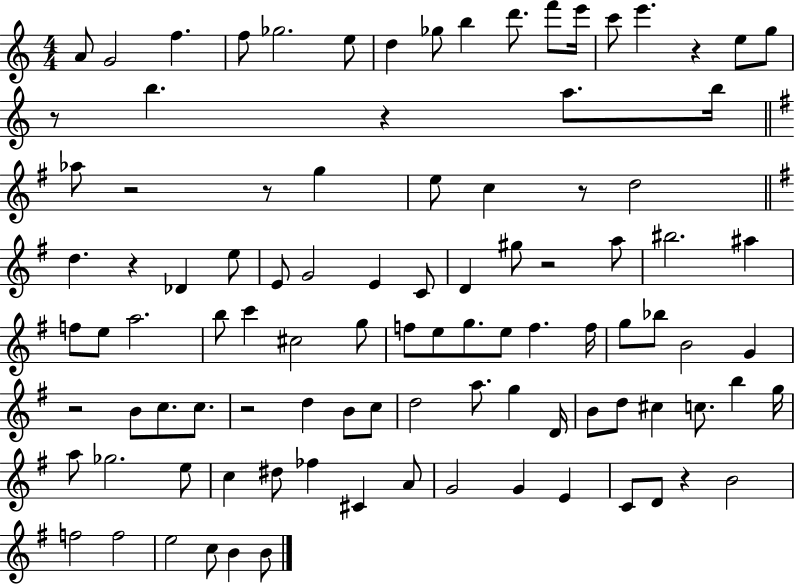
A4/e G4/h F5/q. F5/e Gb5/h. E5/e D5/q Gb5/e B5/q D6/e. F6/e E6/s C6/e E6/q. R/q E5/e G5/e R/e B5/q. R/q A5/e. B5/s Ab5/e R/h R/e G5/q E5/e C5/q R/e D5/h D5/q. R/q Db4/q E5/e E4/e G4/h E4/q C4/e D4/q G#5/e R/h A5/e B#5/h. A#5/q F5/e E5/e A5/h. B5/e C6/q C#5/h G5/e F5/e E5/e G5/e. E5/e F5/q. F5/s G5/e Bb5/e B4/h G4/q R/h B4/e C5/e. C5/e. R/h D5/q B4/e C5/e D5/h A5/e. G5/q D4/s B4/e D5/e C#5/q C5/e. B5/q G5/s A5/e Gb5/h. E5/e C5/q D#5/e Fb5/q C#4/q A4/e G4/h G4/q E4/q C4/e D4/e R/q B4/h F5/h F5/h E5/h C5/e B4/q B4/e